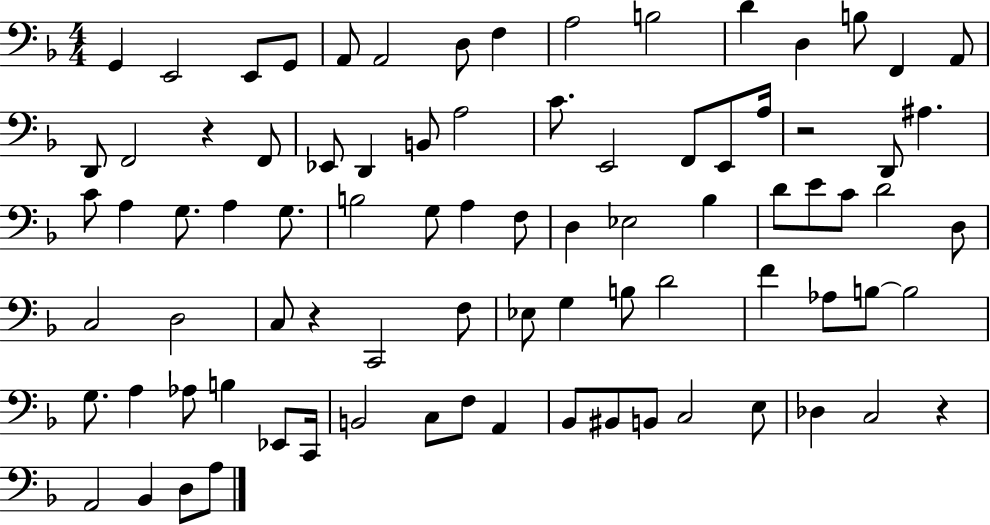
X:1
T:
M:4/4
L:1/8
K:F clef=bass
G,,2 E,,4 E,, G,, | A,, A,,4 D, F,2 | A,4 =B,4 | D2 D,2 =B, F,,2 A,, |
D,, F,,4 z2 F,, | _E,, D,,2 =B,, A,4 | C3/2 E,,4 F,, E,, A,/2 | z4 D,, ^A,3 |
C A,2 G,3/2 A,2 G,3/2 | =B,4 G, A,2 F, | D,2 _E,4 B,2 | D E C D4 D, |
C,4 D,4 | C, z2 C,,4 F, | _E, G,2 =B, D4 | F2 _A, =B,- =B,4 |
G,3/2 A,2 _A, =B,2 _E,, C,,/2 | =B,,4 C, F, A,,2 | B,, ^B,, =B,, C,4 E, | _D,2 C,4 z2 |
A,,4 B,,2 D, A, |]